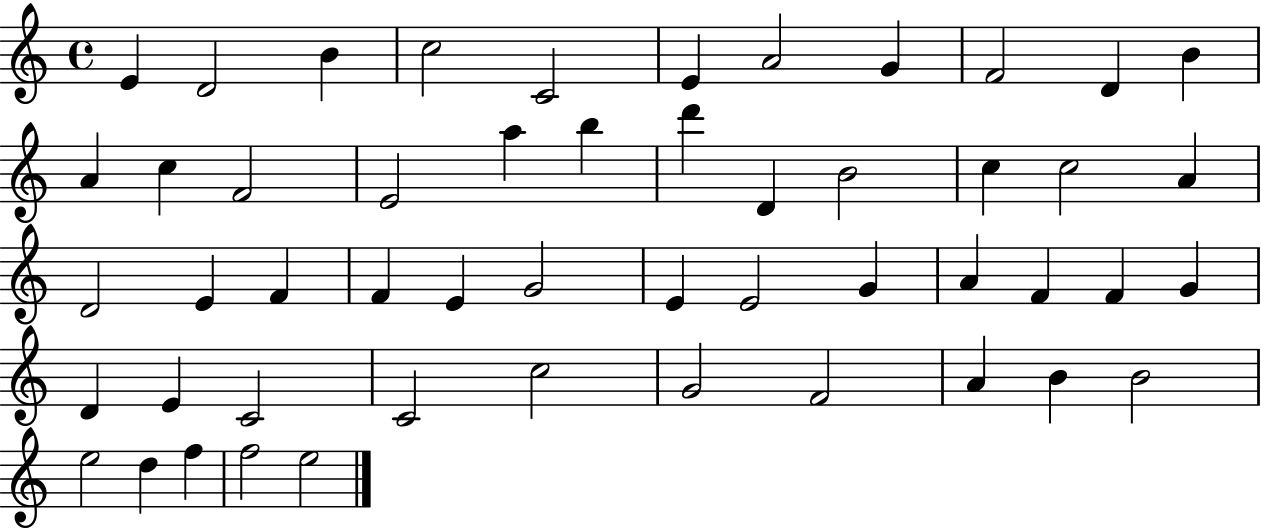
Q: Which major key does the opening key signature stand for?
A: C major